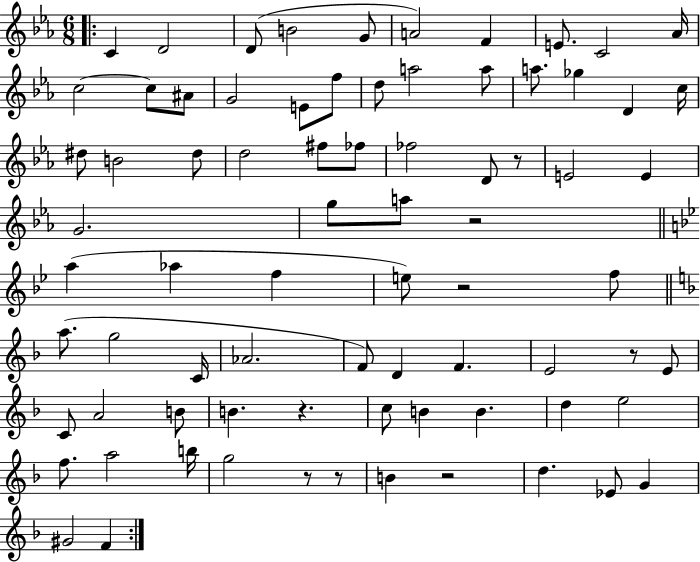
C4/q D4/h D4/e B4/h G4/e A4/h F4/q E4/e. C4/h Ab4/s C5/h C5/e A#4/e G4/h E4/e F5/e D5/e A5/h A5/e A5/e. Gb5/q D4/q C5/s D#5/e B4/h D#5/e D5/h F#5/e Fb5/e Fb5/h D4/e R/e E4/h E4/q G4/h. G5/e A5/e R/h A5/q Ab5/q F5/q E5/e R/h F5/e A5/e. G5/h C4/s Ab4/h. F4/e D4/q F4/q. E4/h R/e E4/e C4/e A4/h B4/e B4/q. R/q. C5/e B4/q B4/q. D5/q E5/h F5/e. A5/h B5/s G5/h R/e R/e B4/q R/h D5/q. Eb4/e G4/q G#4/h F4/q